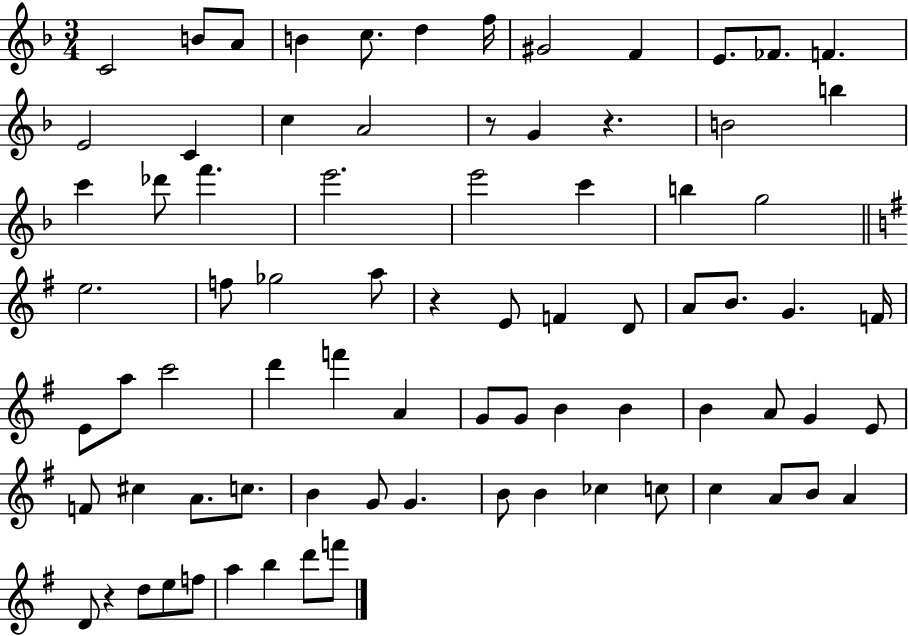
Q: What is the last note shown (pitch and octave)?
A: F6